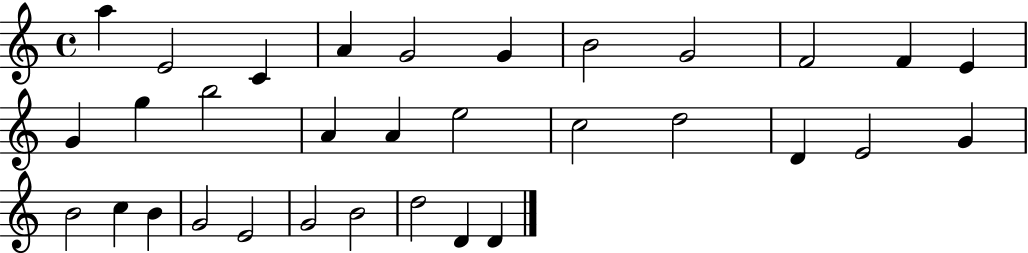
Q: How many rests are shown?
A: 0